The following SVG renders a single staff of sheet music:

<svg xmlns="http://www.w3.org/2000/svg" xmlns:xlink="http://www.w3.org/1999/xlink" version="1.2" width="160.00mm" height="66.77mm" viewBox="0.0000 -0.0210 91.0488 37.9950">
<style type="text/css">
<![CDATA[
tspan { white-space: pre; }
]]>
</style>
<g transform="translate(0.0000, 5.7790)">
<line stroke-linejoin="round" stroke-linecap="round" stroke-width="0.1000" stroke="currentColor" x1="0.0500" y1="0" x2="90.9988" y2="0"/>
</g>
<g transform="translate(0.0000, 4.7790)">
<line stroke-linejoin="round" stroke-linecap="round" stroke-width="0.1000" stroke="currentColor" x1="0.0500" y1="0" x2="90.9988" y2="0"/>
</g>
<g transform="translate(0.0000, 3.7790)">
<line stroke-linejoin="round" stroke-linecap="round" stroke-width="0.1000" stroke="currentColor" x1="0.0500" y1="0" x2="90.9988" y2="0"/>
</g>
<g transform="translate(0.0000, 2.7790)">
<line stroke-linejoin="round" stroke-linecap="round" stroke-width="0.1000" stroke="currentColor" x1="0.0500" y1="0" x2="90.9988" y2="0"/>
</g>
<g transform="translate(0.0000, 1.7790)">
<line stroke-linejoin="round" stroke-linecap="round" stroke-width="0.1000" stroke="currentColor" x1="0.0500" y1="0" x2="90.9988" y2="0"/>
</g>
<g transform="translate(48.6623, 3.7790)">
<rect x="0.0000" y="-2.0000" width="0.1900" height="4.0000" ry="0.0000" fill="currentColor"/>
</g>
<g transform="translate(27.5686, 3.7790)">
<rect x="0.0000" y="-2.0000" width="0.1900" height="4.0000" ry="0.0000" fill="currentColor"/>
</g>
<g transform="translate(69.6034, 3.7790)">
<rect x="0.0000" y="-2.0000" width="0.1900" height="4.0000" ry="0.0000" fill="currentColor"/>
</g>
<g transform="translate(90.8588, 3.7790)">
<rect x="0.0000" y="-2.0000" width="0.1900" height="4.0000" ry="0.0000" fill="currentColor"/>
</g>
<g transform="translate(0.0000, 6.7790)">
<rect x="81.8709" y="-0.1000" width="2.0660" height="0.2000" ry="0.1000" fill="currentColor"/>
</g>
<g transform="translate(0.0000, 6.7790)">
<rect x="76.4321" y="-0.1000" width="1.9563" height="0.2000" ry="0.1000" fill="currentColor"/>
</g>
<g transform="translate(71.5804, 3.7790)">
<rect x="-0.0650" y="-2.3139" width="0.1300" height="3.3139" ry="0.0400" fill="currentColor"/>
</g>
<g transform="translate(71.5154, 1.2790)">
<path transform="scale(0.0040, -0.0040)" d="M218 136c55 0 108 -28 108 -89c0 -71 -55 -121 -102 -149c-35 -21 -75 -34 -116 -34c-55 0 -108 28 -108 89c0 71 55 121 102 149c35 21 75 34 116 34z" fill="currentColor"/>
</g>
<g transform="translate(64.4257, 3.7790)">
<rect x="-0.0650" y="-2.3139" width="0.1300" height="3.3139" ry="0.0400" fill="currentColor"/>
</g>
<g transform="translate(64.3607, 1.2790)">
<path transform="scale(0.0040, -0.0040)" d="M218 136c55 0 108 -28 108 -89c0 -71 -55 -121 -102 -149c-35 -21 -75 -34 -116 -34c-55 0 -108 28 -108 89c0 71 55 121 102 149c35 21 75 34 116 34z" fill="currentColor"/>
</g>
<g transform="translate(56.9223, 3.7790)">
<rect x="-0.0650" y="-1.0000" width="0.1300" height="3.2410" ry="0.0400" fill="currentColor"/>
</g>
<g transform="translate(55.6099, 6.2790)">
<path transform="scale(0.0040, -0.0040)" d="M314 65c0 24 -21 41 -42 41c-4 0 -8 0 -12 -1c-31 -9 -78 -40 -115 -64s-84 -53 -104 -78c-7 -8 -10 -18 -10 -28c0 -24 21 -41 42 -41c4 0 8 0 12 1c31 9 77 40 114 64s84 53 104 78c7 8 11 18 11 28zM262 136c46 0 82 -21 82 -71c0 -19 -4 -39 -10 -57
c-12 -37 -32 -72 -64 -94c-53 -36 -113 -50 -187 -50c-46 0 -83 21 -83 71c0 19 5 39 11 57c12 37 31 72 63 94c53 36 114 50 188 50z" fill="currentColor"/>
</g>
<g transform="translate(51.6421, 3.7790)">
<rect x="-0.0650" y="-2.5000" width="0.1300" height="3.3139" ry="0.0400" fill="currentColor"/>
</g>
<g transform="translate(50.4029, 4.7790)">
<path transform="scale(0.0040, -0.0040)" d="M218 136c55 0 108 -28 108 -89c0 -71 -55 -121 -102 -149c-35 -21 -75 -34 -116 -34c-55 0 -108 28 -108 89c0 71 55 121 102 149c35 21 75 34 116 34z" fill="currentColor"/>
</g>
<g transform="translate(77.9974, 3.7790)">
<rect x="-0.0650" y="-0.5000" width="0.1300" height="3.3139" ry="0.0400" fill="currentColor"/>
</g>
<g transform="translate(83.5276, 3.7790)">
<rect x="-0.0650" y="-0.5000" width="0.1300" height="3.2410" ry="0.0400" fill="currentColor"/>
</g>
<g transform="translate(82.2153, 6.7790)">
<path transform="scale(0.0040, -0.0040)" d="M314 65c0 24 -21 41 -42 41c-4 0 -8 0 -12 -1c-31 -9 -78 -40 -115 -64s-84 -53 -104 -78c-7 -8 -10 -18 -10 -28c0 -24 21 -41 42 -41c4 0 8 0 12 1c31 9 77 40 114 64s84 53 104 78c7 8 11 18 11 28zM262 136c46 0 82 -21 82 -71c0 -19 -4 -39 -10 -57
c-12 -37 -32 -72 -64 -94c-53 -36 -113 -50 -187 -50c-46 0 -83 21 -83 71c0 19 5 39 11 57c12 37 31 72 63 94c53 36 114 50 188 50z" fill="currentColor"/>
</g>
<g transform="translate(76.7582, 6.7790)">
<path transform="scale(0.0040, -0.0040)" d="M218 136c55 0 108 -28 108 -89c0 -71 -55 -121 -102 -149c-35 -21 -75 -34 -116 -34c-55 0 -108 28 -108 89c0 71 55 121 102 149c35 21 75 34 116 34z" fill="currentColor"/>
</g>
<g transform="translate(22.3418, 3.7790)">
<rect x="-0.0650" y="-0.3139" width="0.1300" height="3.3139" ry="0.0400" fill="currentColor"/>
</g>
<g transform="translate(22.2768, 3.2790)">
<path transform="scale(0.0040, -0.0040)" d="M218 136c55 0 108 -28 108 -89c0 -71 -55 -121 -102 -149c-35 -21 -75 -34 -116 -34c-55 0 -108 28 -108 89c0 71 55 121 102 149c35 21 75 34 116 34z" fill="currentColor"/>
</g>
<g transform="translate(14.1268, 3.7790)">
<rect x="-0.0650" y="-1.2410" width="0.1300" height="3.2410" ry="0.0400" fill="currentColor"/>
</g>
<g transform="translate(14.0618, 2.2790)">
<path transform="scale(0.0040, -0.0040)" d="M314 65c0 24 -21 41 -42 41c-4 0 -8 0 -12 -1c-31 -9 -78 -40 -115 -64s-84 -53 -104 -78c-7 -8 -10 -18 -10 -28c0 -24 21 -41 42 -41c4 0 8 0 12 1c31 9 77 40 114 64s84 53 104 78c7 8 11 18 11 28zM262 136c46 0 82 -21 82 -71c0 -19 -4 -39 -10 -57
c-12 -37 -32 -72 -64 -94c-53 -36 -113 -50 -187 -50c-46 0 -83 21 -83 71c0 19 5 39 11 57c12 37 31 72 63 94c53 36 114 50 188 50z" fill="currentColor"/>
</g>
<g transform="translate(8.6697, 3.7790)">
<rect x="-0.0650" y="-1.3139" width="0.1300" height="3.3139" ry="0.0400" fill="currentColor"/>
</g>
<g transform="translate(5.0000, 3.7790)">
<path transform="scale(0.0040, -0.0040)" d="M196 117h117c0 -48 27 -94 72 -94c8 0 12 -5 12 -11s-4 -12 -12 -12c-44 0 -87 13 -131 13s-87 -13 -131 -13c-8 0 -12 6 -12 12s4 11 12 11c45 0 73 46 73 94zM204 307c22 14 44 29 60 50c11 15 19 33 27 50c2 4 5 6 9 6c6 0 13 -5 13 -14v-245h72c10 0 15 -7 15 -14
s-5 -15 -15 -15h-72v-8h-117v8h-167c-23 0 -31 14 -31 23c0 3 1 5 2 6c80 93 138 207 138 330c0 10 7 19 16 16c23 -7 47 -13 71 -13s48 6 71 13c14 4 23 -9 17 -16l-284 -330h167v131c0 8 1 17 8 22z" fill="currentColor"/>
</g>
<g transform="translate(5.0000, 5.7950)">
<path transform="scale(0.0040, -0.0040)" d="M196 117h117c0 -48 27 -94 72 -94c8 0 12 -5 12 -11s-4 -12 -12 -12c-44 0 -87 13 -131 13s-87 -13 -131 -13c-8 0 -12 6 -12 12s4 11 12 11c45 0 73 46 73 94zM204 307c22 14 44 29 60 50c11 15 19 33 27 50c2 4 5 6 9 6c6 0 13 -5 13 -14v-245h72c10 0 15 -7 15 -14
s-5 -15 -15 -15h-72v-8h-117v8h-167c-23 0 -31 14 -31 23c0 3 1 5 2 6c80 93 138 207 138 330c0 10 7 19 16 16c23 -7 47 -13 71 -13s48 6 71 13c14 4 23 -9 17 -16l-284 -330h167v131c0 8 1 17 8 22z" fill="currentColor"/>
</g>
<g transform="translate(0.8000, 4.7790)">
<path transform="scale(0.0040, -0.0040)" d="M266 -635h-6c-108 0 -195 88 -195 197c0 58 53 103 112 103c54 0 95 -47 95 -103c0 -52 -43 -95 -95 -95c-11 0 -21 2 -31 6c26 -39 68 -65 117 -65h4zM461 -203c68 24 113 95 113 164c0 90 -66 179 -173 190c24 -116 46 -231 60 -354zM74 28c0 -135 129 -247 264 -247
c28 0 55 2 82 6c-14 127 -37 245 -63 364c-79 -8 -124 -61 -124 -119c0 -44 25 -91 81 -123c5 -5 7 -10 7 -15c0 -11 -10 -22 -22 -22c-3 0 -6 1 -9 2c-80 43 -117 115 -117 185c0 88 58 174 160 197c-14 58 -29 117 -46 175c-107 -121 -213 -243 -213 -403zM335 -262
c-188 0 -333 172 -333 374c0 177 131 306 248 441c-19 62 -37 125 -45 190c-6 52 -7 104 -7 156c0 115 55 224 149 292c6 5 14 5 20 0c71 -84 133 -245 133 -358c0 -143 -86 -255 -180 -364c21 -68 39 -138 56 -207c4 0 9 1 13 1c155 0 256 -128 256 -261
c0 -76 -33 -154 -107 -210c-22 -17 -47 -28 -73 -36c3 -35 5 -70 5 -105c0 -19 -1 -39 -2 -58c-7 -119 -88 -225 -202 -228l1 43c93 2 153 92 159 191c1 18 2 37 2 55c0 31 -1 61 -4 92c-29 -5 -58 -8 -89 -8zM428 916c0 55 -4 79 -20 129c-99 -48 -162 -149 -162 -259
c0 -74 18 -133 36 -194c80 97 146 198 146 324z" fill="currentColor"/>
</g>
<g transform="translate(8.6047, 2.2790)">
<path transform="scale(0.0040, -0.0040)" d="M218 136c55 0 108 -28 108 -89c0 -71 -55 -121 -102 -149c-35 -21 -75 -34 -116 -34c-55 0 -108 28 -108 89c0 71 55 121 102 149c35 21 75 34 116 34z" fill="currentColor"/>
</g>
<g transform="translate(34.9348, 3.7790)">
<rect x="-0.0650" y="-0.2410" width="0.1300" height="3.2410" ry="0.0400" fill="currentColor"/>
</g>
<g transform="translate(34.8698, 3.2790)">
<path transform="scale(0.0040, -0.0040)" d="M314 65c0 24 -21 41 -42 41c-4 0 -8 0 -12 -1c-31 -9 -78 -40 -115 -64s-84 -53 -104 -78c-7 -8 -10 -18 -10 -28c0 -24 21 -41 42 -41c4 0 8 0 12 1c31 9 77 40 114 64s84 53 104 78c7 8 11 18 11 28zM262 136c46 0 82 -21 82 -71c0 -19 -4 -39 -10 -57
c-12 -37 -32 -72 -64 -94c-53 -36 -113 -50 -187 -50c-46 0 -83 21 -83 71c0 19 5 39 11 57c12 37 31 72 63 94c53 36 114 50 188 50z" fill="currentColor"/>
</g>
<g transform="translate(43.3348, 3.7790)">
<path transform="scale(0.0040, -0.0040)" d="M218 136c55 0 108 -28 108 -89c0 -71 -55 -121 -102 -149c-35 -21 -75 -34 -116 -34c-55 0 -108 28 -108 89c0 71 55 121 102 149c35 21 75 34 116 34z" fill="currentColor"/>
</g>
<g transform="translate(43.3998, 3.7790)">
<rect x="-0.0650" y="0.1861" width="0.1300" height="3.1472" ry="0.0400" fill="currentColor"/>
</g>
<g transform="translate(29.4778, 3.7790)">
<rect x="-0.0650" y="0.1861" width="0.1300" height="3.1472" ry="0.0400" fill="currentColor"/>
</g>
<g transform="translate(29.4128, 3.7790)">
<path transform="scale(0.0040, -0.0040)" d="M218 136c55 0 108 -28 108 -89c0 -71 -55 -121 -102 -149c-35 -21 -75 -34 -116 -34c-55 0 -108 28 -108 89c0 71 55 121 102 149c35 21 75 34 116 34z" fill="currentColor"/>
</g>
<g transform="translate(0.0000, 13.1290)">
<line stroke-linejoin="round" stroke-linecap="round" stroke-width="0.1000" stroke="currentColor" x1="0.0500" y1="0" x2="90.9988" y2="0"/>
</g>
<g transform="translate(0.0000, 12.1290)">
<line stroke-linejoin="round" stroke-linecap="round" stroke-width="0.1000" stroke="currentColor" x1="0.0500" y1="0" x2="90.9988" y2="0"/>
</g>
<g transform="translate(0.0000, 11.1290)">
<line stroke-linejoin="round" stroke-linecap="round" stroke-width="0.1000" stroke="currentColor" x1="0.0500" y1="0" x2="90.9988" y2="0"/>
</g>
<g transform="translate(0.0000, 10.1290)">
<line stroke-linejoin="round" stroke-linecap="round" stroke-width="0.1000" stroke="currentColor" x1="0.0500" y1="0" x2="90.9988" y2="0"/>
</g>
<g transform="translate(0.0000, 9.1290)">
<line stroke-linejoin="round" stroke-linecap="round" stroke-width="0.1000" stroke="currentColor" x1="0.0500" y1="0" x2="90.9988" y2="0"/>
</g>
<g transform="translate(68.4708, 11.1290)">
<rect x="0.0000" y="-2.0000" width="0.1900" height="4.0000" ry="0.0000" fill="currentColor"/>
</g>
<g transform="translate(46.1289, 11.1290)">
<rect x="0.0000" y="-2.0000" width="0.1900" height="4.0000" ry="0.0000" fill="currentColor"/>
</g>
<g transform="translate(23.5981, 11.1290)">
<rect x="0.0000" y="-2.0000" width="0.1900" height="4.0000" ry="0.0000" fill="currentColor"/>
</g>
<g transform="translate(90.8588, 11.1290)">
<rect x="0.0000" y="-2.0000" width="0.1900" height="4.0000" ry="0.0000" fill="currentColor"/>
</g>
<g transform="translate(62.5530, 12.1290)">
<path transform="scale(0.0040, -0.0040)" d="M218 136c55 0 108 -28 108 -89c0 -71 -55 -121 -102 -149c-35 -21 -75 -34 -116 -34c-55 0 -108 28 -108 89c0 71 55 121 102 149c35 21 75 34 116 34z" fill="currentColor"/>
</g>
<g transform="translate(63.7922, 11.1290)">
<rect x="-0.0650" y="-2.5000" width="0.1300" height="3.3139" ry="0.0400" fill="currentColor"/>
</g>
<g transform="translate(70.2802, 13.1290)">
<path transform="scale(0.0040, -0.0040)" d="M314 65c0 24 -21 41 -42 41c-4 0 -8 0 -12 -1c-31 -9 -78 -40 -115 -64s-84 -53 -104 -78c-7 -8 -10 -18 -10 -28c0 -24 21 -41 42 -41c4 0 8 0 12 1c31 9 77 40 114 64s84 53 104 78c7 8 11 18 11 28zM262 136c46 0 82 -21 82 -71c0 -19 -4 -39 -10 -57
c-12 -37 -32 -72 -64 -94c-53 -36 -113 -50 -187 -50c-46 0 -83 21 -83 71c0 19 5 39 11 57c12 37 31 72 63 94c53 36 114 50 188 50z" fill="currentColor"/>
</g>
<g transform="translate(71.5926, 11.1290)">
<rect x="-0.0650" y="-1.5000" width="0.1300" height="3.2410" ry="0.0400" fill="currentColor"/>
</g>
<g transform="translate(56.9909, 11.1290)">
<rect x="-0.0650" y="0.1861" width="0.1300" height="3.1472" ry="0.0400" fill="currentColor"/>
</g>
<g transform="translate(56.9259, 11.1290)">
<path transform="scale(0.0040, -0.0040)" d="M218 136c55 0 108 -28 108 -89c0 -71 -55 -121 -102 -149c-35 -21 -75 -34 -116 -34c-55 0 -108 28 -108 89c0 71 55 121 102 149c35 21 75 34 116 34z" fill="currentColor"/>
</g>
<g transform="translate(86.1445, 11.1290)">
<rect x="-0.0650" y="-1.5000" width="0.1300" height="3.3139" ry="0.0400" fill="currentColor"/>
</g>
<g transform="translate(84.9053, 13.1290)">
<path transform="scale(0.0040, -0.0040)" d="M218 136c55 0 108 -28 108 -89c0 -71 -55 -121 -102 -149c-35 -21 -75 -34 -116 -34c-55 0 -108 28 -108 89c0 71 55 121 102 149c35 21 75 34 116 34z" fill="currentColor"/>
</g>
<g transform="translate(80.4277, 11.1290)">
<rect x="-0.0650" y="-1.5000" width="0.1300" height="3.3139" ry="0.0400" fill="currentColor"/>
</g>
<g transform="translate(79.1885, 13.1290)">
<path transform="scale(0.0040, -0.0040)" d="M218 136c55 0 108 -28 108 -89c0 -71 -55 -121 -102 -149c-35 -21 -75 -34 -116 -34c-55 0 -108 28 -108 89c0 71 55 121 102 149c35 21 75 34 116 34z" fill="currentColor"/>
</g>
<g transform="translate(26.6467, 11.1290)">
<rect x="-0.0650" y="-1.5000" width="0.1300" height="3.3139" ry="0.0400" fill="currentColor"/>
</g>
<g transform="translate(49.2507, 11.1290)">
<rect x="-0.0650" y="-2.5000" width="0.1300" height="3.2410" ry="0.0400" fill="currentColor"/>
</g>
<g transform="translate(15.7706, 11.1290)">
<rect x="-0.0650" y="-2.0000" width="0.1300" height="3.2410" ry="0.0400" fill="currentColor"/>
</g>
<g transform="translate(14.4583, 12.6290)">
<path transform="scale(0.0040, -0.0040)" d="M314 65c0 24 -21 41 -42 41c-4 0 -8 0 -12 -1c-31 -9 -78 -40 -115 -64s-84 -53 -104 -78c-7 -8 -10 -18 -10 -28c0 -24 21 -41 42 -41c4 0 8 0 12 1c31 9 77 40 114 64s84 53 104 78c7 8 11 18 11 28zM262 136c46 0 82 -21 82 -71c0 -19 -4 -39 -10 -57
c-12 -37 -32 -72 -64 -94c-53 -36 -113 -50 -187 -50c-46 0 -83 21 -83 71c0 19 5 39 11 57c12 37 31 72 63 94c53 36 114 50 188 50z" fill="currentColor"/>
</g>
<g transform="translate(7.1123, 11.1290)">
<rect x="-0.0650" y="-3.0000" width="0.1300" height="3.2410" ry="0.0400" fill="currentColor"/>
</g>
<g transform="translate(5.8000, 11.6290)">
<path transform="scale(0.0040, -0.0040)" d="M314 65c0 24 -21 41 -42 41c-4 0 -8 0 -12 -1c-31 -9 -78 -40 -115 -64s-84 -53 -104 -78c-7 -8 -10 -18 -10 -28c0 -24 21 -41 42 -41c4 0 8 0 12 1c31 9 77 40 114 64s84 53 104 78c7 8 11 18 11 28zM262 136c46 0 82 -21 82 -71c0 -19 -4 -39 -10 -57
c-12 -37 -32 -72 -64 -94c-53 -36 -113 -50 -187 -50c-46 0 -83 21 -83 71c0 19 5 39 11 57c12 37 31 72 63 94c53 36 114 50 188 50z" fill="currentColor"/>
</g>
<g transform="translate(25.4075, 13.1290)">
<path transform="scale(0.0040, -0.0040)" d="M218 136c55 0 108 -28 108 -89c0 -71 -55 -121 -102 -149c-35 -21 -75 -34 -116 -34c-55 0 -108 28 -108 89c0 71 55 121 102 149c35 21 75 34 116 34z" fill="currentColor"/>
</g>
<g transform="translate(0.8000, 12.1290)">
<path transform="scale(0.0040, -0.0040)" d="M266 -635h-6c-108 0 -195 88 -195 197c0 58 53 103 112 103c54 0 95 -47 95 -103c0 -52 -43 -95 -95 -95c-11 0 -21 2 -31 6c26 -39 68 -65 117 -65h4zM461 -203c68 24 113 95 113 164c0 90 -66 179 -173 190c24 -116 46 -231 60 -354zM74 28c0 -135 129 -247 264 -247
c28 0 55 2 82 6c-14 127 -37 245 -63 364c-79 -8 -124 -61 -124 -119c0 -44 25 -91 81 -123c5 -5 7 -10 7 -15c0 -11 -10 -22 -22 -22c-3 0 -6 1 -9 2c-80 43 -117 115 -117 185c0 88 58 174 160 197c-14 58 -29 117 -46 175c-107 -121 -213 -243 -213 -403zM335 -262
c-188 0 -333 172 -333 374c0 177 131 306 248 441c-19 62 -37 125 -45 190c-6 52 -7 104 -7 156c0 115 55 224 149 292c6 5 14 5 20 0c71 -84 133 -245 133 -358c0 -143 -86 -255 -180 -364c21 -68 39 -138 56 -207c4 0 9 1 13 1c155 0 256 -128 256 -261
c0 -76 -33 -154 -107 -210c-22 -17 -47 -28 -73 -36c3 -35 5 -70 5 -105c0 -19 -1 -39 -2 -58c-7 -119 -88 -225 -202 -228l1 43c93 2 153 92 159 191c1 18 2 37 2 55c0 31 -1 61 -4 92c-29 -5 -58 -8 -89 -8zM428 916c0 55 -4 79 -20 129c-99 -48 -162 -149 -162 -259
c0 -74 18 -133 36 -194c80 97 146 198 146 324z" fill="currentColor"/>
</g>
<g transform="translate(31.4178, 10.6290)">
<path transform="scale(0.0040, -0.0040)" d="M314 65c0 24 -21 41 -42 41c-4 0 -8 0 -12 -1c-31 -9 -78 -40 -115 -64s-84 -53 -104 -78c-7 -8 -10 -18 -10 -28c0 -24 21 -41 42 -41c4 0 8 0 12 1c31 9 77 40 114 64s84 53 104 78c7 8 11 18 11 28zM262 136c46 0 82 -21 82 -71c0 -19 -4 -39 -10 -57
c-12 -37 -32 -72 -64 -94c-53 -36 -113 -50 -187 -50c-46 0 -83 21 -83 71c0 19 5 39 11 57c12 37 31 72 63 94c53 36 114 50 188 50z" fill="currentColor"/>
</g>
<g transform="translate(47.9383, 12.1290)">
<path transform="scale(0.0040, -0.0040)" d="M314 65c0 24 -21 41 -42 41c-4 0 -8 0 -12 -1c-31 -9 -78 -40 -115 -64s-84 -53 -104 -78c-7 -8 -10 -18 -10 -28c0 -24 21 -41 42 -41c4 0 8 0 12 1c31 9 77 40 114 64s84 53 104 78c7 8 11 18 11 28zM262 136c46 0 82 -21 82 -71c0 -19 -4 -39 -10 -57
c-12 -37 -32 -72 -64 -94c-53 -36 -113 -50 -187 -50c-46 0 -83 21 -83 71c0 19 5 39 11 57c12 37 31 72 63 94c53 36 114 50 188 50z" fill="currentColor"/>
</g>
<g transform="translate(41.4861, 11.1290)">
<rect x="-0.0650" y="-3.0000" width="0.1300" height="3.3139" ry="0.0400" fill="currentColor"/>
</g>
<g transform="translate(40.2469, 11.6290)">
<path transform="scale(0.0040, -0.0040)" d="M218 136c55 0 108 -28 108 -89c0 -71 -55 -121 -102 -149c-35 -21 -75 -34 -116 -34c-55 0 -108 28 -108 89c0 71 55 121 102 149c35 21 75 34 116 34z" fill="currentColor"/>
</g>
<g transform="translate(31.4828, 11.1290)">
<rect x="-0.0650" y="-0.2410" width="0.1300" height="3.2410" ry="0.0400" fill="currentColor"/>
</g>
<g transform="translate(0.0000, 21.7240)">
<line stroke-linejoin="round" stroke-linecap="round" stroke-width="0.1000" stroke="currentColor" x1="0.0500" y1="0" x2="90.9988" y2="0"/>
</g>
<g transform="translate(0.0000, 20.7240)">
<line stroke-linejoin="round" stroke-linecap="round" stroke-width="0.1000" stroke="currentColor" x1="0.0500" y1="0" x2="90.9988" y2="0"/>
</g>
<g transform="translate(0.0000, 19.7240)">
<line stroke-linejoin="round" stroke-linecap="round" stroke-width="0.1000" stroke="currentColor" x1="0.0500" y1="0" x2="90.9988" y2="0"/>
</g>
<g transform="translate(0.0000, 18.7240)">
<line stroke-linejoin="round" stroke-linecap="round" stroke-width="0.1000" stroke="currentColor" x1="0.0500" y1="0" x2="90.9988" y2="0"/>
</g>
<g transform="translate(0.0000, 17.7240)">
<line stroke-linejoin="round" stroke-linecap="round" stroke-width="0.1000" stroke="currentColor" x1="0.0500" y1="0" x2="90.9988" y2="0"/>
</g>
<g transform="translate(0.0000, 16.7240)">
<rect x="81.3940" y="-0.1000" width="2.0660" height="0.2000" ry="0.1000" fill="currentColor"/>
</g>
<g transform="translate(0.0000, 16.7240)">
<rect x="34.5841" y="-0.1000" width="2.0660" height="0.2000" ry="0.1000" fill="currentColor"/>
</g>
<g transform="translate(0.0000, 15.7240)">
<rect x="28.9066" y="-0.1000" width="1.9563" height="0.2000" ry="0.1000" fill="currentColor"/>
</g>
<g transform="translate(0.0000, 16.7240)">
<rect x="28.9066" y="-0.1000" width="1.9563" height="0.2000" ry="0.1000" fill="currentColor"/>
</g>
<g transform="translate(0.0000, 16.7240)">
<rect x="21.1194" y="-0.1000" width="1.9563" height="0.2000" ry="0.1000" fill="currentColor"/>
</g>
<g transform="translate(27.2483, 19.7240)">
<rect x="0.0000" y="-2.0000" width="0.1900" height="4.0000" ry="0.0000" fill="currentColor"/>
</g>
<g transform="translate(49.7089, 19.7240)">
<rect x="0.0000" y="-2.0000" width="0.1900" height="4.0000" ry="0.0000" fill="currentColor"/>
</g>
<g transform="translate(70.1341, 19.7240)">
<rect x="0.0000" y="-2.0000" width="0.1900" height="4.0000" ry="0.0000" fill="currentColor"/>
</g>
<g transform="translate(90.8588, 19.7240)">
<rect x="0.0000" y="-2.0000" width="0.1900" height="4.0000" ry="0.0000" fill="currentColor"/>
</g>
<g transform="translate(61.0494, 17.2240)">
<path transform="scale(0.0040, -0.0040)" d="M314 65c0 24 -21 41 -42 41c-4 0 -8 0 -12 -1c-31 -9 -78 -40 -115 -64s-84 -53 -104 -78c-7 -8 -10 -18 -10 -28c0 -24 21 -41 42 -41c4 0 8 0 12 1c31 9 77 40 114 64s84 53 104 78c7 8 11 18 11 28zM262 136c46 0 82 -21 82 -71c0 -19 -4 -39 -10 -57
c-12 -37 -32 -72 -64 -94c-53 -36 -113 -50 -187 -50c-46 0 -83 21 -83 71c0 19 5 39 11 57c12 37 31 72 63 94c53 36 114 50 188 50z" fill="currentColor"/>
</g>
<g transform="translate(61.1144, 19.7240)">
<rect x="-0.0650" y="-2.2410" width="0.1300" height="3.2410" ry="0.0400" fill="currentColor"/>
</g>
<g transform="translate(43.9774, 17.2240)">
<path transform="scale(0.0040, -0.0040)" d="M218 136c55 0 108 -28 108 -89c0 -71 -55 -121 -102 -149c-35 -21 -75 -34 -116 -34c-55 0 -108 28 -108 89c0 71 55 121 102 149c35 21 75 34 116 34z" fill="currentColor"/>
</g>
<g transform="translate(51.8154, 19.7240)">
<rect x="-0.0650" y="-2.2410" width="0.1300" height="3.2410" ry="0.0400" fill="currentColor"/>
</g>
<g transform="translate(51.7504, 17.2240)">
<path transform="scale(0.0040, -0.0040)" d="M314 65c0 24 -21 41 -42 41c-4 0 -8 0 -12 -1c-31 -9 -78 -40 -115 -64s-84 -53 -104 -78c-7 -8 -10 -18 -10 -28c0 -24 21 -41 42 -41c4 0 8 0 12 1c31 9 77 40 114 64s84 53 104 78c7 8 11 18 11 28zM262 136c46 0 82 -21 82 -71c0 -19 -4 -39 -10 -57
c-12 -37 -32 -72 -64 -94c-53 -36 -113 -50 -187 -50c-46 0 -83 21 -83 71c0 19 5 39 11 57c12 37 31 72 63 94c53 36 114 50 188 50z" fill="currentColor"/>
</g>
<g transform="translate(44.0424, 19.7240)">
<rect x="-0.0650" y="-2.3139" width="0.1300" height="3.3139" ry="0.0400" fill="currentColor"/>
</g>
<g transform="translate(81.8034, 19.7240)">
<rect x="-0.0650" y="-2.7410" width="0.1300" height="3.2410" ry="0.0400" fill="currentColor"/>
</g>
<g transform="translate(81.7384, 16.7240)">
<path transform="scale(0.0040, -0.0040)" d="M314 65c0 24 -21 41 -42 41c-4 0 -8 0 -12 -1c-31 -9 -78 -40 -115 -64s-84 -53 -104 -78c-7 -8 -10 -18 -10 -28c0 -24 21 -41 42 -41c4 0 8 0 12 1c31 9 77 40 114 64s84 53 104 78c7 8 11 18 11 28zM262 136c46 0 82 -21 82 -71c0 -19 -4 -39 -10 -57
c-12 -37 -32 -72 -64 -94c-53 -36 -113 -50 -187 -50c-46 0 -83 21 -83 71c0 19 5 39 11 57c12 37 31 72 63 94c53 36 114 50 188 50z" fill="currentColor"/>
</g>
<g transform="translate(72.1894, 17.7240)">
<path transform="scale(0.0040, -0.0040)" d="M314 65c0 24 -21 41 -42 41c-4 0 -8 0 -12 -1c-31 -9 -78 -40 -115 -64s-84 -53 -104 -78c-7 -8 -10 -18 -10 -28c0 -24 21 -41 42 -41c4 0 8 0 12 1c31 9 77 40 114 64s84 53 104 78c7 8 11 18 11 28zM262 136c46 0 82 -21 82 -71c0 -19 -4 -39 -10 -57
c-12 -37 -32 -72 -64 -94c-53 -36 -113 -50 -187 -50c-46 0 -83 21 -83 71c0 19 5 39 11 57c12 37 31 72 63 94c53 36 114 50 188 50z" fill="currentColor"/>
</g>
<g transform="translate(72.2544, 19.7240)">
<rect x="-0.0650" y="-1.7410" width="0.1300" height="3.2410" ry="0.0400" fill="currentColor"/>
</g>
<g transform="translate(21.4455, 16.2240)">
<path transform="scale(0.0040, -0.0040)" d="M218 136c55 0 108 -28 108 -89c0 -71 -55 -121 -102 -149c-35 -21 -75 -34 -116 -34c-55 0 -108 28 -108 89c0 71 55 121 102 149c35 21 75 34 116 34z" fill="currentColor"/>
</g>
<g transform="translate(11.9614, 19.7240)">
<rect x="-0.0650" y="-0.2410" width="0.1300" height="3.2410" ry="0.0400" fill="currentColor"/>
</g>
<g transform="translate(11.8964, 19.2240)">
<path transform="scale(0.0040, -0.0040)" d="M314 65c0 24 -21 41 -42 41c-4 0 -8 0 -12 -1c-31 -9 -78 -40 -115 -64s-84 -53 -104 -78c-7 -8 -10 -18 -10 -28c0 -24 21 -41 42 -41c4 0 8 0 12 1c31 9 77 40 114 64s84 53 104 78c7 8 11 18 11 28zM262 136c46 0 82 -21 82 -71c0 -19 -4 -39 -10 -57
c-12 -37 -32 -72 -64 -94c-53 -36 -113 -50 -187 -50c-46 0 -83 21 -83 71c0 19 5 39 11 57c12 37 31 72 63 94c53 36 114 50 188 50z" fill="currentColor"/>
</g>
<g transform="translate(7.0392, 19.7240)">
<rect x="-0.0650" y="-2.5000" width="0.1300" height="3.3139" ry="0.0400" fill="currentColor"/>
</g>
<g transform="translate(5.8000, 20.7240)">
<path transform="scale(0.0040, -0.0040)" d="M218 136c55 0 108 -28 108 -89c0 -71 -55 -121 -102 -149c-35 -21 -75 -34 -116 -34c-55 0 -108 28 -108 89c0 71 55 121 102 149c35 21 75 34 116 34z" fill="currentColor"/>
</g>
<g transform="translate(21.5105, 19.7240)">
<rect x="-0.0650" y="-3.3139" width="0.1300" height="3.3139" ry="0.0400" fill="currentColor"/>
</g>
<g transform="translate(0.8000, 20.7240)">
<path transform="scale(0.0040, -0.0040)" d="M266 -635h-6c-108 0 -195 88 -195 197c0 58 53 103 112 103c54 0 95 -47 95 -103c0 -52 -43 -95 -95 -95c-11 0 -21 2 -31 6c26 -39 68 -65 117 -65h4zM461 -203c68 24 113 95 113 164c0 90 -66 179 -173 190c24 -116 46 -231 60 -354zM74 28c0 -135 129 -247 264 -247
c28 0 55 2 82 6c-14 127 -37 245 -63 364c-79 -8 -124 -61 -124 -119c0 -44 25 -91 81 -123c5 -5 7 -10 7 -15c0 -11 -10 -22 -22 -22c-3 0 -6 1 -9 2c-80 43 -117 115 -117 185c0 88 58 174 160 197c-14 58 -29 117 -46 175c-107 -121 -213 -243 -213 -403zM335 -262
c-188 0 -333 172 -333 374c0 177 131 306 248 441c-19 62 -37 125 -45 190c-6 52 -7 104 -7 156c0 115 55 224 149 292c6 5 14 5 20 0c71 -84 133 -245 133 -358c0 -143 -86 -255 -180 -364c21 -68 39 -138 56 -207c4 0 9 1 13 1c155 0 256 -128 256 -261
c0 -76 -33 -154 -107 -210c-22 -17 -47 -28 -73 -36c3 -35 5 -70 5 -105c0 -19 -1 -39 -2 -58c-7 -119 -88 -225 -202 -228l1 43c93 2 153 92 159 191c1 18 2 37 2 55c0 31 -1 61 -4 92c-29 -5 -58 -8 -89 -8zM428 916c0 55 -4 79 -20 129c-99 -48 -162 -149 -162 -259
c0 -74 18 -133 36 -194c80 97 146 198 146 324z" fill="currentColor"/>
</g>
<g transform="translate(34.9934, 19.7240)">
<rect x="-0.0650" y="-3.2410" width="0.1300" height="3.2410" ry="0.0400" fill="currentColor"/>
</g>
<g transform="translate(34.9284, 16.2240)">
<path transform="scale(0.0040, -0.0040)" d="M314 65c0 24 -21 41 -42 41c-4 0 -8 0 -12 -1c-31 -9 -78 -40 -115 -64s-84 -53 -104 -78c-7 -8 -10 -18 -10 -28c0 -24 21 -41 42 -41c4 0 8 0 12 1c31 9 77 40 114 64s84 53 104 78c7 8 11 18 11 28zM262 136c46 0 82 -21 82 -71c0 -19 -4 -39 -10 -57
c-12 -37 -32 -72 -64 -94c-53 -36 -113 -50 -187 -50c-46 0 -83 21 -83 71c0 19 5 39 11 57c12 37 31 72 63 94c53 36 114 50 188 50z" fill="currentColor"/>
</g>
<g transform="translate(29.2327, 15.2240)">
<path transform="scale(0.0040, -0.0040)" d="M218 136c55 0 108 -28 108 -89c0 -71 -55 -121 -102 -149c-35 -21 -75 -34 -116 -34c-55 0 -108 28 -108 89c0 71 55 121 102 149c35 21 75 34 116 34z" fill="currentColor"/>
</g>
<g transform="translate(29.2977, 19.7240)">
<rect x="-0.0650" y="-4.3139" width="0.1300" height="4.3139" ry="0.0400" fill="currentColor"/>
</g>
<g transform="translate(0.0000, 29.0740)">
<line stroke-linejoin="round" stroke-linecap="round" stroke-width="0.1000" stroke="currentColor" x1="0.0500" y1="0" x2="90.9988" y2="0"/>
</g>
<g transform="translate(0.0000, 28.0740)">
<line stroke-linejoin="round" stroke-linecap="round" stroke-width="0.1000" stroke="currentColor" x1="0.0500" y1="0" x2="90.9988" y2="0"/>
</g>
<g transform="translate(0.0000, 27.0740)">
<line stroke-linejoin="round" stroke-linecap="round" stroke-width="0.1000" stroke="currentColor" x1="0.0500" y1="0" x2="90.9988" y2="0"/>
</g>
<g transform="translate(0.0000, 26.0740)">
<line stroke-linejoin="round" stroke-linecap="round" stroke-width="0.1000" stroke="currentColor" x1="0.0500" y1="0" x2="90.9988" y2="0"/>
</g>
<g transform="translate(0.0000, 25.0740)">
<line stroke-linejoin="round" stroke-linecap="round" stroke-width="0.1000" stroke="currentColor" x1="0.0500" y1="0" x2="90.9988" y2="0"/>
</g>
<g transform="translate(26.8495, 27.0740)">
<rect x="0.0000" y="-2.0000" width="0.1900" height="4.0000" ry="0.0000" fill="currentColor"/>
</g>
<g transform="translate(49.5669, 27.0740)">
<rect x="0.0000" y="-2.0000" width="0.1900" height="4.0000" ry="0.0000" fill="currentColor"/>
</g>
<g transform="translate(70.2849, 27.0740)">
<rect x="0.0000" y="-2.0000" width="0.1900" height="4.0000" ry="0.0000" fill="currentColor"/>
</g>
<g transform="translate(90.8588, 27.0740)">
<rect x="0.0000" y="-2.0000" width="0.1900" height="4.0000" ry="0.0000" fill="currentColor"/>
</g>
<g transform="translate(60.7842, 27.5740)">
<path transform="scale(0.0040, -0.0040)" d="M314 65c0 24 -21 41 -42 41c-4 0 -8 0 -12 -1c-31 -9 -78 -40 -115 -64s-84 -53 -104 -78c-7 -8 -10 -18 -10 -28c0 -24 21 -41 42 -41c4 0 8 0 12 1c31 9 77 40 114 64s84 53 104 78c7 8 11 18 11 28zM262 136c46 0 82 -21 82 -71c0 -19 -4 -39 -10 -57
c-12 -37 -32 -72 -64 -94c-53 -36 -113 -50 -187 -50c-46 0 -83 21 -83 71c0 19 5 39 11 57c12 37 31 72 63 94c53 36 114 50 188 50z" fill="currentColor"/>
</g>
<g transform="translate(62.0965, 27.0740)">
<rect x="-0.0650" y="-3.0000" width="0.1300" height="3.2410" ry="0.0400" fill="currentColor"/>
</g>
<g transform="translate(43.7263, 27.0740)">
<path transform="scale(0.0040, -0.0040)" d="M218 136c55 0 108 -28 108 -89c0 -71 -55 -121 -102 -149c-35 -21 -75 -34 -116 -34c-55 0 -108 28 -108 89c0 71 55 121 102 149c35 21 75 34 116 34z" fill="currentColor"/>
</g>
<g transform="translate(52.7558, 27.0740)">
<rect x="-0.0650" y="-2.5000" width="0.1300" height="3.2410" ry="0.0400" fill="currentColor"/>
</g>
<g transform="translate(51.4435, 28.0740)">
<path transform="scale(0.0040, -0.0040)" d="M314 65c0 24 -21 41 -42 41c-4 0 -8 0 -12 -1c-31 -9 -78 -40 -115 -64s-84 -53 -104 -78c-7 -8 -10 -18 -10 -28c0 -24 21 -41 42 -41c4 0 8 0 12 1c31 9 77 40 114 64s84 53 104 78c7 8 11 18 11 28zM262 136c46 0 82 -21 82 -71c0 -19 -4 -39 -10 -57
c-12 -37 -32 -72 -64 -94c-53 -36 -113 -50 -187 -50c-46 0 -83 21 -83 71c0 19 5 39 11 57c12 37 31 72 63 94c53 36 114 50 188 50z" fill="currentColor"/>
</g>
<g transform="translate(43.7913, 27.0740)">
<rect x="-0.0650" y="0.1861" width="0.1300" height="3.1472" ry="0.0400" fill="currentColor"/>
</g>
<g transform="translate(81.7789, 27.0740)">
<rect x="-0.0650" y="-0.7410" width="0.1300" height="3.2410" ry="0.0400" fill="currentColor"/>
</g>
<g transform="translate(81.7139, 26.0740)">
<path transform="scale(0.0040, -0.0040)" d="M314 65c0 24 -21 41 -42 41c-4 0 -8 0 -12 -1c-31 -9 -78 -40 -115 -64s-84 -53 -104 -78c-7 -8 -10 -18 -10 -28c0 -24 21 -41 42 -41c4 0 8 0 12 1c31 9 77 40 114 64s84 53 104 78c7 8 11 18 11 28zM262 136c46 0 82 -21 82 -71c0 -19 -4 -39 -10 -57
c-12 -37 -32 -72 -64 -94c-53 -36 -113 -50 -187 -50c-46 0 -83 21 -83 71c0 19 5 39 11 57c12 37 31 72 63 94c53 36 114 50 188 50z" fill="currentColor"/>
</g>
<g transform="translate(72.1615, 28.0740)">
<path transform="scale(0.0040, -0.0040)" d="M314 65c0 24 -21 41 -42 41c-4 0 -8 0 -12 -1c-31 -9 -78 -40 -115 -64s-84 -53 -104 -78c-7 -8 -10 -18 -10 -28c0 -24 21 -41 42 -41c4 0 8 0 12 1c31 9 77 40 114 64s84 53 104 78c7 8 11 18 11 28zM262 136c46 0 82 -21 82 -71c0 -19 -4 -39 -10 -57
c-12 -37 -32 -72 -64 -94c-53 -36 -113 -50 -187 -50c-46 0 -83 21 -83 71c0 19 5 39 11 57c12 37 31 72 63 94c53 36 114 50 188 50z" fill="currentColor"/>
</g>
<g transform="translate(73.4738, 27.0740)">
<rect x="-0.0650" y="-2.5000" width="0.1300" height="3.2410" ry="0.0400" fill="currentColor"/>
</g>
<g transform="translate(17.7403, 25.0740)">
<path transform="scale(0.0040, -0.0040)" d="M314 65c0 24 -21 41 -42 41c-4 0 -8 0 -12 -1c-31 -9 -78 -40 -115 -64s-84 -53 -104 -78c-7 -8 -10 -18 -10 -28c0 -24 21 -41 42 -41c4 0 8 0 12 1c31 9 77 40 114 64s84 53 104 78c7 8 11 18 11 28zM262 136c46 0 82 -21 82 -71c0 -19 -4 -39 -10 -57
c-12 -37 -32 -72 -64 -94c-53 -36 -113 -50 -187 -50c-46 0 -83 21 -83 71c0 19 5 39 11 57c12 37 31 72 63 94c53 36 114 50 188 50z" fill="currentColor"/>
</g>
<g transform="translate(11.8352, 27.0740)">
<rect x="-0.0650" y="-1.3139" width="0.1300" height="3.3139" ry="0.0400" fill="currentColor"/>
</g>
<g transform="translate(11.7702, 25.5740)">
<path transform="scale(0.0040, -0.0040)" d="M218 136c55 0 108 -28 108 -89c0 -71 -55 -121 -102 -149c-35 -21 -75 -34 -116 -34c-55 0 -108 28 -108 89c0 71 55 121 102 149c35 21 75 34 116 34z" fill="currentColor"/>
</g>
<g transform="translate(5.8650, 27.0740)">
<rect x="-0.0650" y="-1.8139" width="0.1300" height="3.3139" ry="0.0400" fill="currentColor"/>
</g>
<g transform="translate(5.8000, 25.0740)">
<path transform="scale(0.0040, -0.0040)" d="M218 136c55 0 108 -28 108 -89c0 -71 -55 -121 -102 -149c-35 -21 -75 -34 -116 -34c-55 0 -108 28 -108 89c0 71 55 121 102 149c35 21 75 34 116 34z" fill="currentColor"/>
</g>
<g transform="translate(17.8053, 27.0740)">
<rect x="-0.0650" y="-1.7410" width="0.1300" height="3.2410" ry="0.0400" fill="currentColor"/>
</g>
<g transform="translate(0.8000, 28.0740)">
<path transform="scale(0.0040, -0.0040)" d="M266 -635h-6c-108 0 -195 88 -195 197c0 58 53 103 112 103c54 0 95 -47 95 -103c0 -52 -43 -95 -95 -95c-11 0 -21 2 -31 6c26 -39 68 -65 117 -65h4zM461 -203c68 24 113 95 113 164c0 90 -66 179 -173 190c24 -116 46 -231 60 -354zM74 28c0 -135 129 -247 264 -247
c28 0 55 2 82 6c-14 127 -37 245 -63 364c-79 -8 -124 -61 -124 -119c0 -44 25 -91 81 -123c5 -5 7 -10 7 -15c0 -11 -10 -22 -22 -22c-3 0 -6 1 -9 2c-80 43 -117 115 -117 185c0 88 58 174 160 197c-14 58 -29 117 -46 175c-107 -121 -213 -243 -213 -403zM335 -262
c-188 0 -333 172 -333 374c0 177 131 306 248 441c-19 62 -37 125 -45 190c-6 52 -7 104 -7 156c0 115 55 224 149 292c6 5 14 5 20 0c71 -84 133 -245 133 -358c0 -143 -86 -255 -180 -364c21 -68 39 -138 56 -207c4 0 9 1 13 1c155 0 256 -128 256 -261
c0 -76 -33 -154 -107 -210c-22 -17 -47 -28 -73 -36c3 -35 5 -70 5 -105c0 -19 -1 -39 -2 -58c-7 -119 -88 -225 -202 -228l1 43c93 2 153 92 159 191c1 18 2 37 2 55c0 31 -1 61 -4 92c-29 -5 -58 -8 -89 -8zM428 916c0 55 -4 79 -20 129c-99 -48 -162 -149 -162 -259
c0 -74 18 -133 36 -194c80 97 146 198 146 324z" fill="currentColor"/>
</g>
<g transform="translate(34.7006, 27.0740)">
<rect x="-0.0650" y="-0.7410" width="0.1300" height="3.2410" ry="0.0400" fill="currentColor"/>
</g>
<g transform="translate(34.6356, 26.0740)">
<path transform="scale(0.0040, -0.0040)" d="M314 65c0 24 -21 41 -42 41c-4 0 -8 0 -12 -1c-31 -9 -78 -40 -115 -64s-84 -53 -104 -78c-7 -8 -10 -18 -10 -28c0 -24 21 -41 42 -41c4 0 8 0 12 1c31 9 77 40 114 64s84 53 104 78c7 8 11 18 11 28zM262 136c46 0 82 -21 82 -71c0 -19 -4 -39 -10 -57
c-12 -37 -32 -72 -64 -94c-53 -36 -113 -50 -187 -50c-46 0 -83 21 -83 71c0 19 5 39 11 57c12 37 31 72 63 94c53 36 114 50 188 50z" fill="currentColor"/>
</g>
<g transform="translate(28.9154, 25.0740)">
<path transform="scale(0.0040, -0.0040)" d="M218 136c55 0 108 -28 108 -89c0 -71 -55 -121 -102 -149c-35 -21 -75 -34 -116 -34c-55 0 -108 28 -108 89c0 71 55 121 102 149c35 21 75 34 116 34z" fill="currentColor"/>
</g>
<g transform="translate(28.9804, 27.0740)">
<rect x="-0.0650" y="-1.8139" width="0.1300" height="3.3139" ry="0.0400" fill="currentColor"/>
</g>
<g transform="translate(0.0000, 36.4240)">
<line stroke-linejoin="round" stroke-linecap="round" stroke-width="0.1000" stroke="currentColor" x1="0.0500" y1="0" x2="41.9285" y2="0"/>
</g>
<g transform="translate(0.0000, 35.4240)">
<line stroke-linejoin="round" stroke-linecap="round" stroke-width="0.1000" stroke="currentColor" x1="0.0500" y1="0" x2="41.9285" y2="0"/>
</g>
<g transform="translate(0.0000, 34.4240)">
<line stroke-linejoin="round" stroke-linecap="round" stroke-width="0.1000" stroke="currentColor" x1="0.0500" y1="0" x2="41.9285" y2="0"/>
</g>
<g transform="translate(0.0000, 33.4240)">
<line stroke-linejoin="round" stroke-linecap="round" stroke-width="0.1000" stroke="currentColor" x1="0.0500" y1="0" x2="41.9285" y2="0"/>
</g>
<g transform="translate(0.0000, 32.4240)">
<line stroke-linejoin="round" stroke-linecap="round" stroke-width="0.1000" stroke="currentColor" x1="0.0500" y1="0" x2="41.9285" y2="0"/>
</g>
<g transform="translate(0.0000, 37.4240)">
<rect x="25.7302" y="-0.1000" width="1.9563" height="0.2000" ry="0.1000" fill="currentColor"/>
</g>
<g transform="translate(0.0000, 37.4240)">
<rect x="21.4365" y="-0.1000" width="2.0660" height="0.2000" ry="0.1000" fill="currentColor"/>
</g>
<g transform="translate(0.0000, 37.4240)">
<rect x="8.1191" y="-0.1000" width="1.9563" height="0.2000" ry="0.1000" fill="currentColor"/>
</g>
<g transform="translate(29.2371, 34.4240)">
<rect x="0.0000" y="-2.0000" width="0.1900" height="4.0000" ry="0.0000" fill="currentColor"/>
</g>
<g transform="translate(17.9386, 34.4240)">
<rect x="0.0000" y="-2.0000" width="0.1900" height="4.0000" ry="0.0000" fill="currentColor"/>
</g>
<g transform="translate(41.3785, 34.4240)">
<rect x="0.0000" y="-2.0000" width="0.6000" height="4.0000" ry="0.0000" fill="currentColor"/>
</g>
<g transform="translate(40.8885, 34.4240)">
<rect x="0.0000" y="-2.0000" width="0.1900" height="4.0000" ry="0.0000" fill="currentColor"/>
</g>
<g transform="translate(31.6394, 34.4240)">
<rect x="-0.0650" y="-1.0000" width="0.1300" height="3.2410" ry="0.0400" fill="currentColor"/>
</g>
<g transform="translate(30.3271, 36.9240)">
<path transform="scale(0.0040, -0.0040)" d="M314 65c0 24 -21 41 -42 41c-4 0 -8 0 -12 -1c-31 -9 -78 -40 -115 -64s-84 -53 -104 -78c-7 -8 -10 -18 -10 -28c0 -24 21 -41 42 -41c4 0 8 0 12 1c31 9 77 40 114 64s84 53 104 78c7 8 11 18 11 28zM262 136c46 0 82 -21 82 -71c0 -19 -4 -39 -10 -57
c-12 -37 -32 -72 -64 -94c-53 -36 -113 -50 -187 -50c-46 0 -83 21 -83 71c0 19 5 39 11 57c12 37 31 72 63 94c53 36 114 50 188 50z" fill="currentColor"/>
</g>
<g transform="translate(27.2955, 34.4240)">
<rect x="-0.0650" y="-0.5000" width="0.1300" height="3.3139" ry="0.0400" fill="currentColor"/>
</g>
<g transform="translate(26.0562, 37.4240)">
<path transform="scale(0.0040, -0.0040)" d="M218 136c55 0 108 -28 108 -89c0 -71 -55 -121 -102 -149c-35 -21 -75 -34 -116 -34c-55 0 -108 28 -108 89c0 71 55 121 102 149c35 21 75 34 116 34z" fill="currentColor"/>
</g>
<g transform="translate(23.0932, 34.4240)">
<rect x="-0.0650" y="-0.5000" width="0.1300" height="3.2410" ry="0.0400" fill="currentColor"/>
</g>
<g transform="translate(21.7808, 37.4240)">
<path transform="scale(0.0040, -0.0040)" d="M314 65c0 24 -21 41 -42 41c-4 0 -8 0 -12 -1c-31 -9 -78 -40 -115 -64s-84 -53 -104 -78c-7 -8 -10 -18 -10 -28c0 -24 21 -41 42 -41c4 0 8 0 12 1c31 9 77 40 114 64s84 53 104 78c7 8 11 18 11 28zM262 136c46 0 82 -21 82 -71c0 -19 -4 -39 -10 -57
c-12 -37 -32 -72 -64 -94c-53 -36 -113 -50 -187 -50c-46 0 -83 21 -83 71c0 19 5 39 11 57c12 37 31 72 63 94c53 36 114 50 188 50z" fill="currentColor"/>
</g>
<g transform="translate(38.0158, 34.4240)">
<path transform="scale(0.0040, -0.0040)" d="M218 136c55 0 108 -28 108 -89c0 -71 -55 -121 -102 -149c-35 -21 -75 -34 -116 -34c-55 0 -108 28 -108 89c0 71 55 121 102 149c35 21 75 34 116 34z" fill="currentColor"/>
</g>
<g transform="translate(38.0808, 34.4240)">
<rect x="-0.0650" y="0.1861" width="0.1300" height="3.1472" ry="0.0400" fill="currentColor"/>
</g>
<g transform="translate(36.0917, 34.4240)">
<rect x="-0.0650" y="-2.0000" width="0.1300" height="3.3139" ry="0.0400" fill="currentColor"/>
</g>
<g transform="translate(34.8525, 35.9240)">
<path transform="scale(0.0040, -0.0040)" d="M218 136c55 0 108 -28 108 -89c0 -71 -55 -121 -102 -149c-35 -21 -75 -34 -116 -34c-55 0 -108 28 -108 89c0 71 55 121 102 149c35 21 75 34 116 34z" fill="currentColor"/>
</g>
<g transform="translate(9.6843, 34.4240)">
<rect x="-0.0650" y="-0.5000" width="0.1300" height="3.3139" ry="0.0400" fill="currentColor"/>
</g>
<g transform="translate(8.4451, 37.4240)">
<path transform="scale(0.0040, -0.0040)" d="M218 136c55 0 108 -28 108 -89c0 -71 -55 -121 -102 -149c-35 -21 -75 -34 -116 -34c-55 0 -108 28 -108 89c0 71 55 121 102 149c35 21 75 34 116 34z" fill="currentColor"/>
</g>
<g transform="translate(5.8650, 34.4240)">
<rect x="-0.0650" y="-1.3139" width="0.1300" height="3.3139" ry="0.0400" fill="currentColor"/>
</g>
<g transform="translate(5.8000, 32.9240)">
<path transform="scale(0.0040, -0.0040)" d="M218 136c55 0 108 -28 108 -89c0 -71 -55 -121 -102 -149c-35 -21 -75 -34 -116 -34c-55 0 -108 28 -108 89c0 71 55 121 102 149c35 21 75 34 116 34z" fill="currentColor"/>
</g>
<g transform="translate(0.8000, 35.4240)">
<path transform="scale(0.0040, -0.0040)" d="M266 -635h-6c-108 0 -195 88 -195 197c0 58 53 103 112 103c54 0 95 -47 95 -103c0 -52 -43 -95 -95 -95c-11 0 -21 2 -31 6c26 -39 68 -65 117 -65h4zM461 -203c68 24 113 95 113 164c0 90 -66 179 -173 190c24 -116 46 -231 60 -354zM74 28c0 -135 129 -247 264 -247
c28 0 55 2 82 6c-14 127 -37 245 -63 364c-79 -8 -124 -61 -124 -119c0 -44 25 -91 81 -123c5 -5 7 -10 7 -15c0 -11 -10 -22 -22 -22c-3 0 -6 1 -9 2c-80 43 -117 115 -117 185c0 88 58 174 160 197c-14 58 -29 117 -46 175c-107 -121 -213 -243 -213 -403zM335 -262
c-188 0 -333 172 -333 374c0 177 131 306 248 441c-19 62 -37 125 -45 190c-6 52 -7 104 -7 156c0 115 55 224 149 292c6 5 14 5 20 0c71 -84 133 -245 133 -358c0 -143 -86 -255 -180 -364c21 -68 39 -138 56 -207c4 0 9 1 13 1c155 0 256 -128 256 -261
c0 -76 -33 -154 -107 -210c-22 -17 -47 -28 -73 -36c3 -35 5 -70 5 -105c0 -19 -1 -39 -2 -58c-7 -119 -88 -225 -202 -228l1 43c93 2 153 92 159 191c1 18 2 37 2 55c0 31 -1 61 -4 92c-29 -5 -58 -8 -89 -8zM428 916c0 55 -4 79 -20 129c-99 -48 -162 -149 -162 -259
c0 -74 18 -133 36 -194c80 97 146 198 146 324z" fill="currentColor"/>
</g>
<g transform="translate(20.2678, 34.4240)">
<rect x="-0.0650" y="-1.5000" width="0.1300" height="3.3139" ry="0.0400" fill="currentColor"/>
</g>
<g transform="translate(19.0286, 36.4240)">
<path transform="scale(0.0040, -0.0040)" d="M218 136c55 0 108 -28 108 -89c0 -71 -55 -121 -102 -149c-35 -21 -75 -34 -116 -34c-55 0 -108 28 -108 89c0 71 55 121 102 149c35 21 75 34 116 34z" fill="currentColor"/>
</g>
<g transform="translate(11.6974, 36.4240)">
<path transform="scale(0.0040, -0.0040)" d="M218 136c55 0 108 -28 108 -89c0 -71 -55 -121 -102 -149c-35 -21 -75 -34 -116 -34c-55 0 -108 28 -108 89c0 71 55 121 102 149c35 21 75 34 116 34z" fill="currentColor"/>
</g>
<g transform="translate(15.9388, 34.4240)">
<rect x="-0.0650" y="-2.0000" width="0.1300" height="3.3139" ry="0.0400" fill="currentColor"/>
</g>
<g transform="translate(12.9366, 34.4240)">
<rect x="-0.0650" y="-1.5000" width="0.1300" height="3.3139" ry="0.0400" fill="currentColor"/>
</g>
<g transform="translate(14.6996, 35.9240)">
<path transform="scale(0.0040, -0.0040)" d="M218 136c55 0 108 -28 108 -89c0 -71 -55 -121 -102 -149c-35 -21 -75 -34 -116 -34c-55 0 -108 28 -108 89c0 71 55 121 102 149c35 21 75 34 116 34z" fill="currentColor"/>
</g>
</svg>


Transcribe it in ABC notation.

X:1
T:
M:4/4
L:1/8
K:C
e2 e4 c2 | B2 c4 B2 | G2 D4 g2 | g2 C2 C4 |
A4 F4 | E2 c4 A2 | G4 B2 G2 | E4 E2 E2 |
G2 c4 b2 | d'2 b4 g2 | g4 g4 | f4 a4 |
f2 e2 f4 | f2 d4 B2 | G4 A4 | G4 d4 |
e2 C2 E2 F2 | E2 C4 C2 | D4 F2 B2 |]